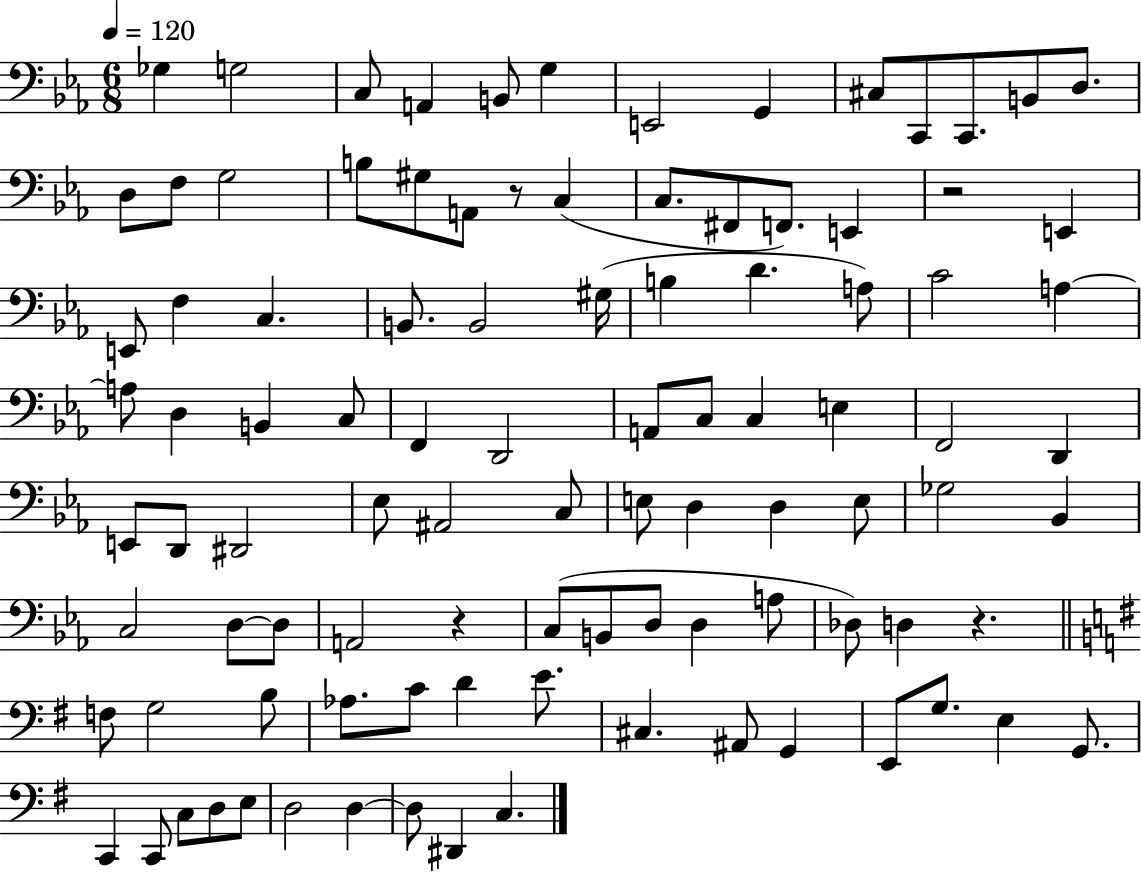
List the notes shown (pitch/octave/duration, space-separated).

Gb3/q G3/h C3/e A2/q B2/e G3/q E2/h G2/q C#3/e C2/e C2/e. B2/e D3/e. D3/e F3/e G3/h B3/e G#3/e A2/e R/e C3/q C3/e. F#2/e F2/e. E2/q R/h E2/q E2/e F3/q C3/q. B2/e. B2/h G#3/s B3/q D4/q. A3/e C4/h A3/q A3/e D3/q B2/q C3/e F2/q D2/h A2/e C3/e C3/q E3/q F2/h D2/q E2/e D2/e D#2/h Eb3/e A#2/h C3/e E3/e D3/q D3/q E3/e Gb3/h Bb2/q C3/h D3/e D3/e A2/h R/q C3/e B2/e D3/e D3/q A3/e Db3/e D3/q R/q. F3/e G3/h B3/e Ab3/e. C4/e D4/q E4/e. C#3/q. A#2/e G2/q E2/e G3/e. E3/q G2/e. C2/q C2/e C3/e D3/e E3/e D3/h D3/q D3/e D#2/q C3/q.